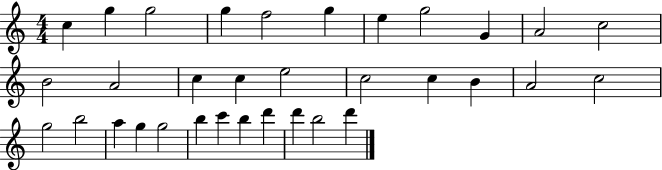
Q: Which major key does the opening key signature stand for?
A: C major